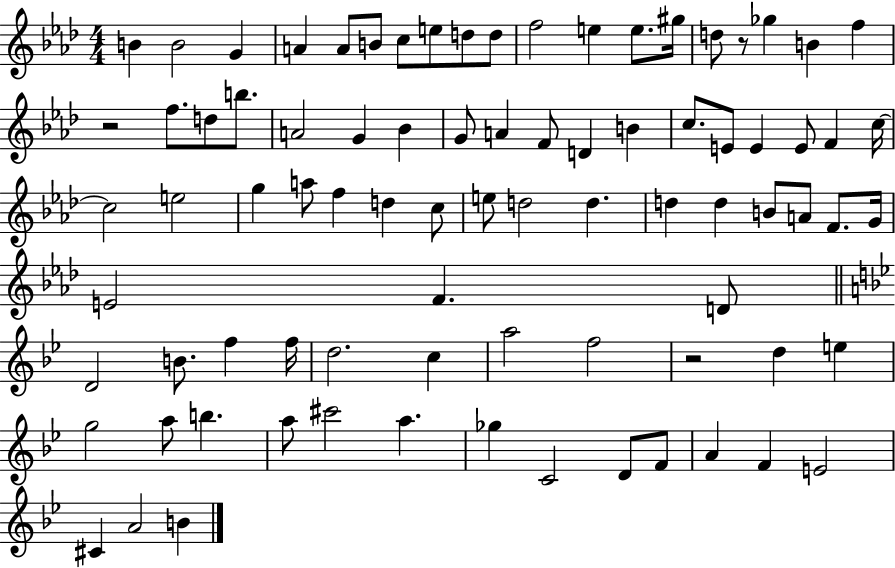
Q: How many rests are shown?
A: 3